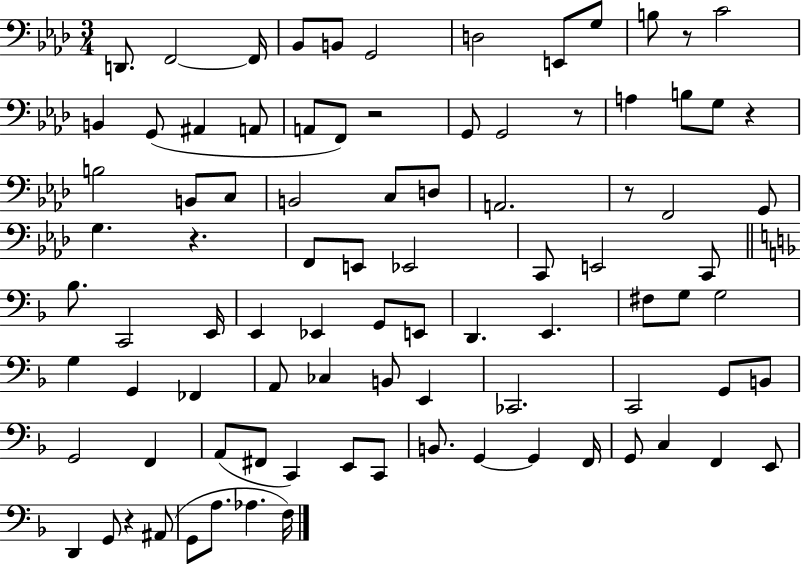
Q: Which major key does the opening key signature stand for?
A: Ab major